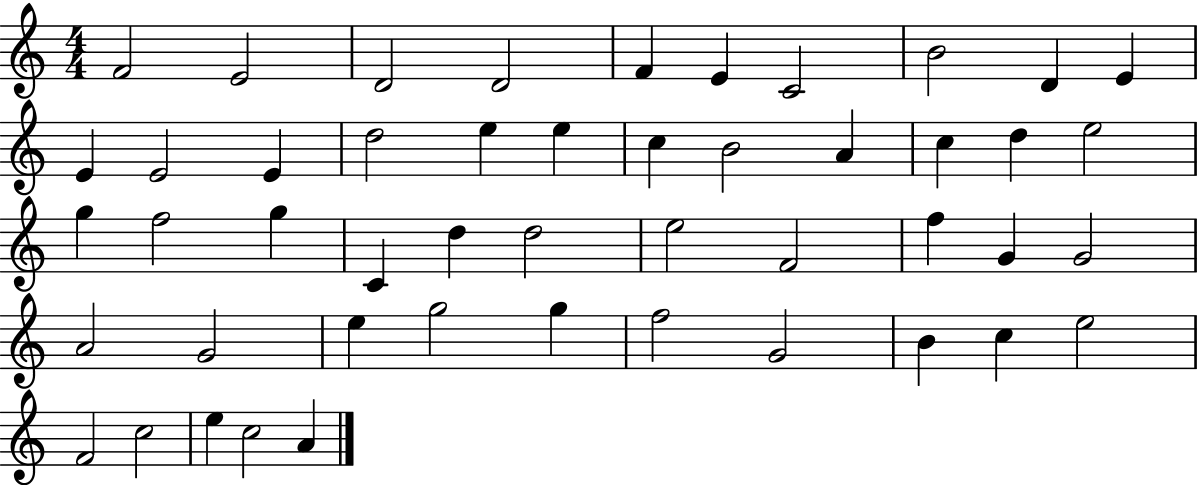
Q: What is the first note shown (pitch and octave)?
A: F4